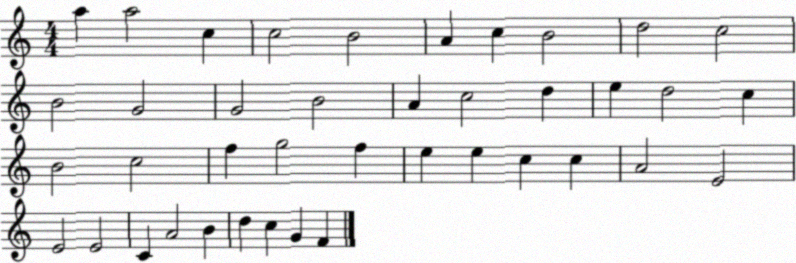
X:1
T:
M:4/4
L:1/8
K:C
a2 a4 c2 | c4 B4 | A2 c2 B4 | d4 c4 |
B4 G4 | G4 B4 | A2 c4 d2 | e2 d4 c2 |
B4 c4 | f2 g4 f2 | e2 e2 c2 c2 | A4 E4 |
E4 E4 | C2 A4 B2 | d2 c2 G2 F2 |]